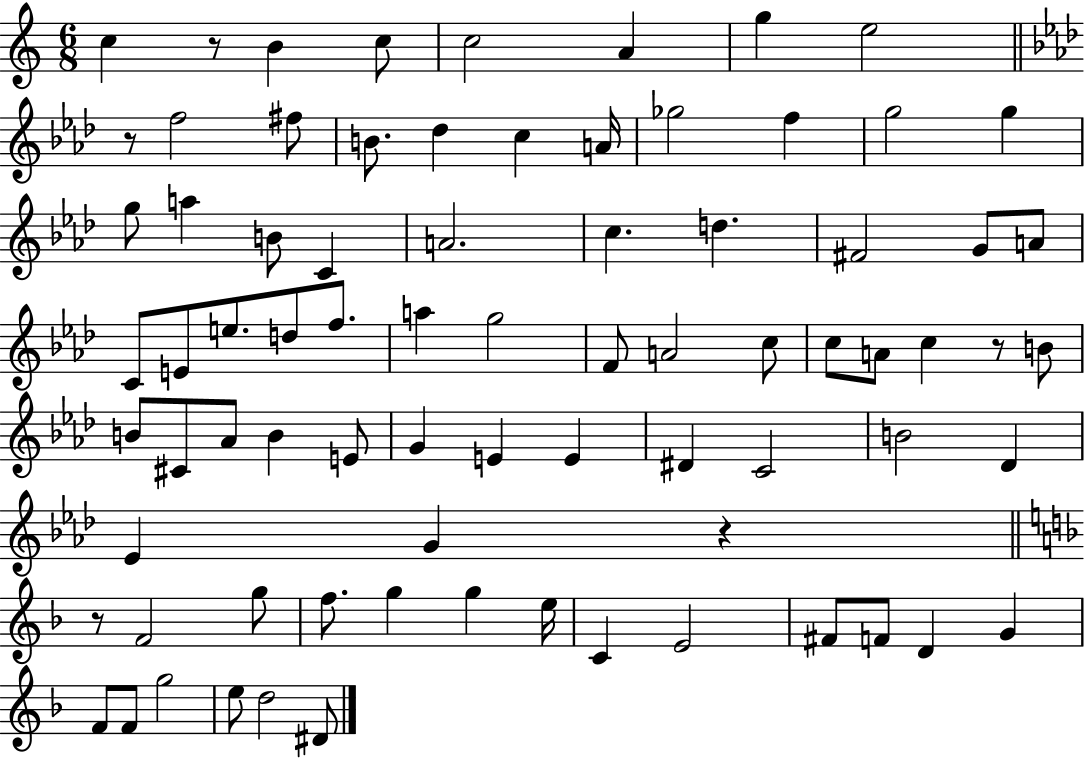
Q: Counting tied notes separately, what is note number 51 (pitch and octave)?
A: C4